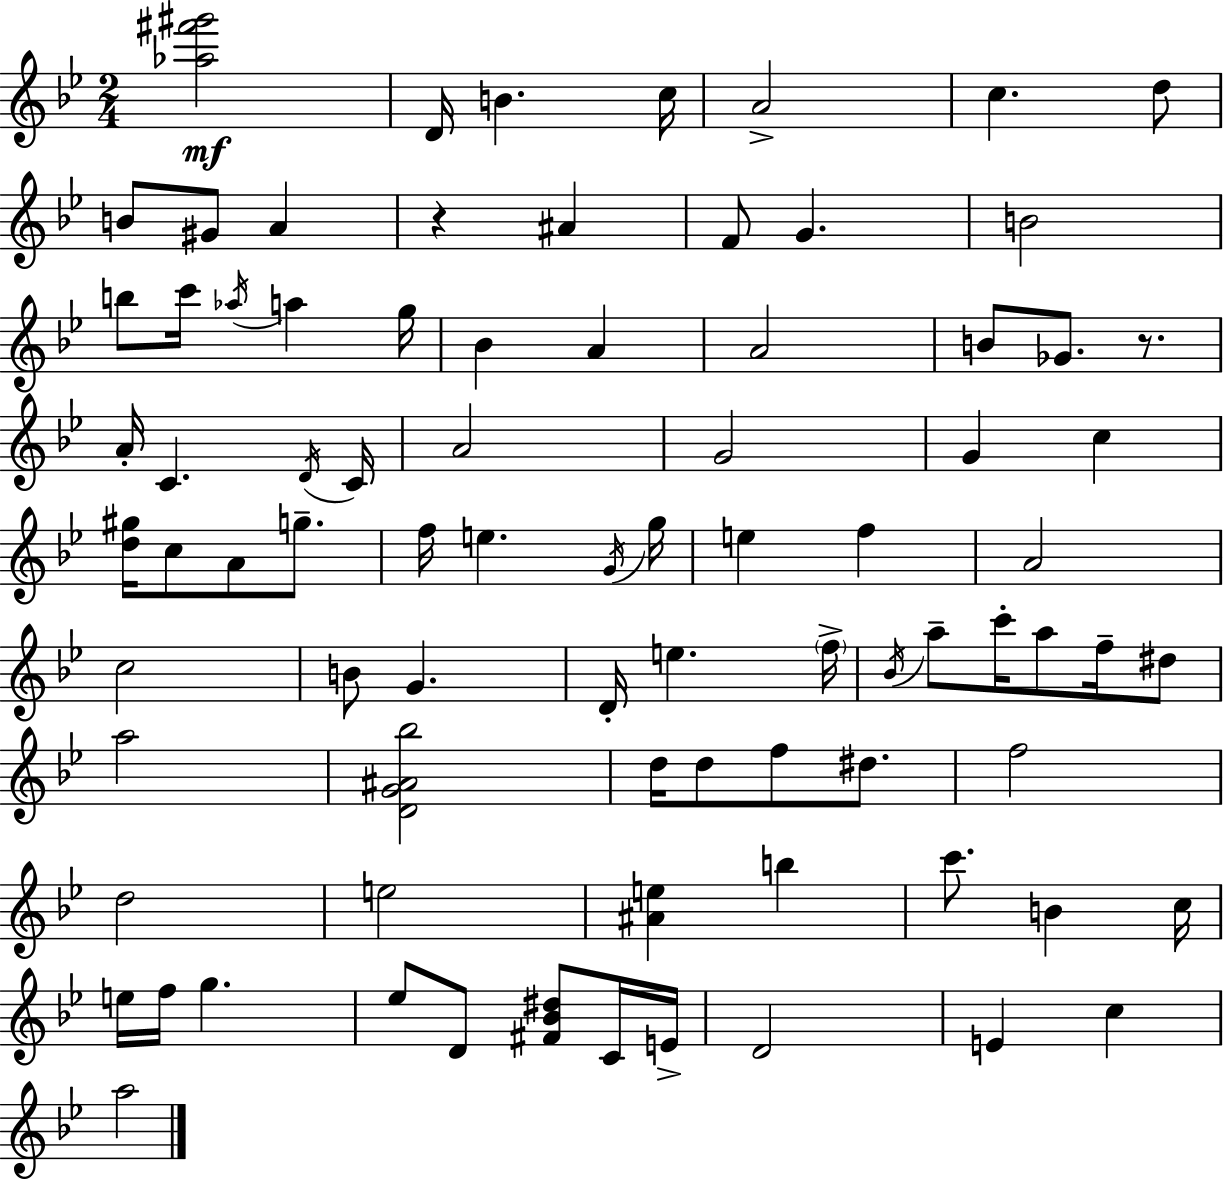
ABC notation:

X:1
T:
M:2/4
L:1/8
K:Bb
!mf![_a^f'^g']4 | D/2 =B3 c/2 | !accent!A4 | c3 d |
=B ^G A2 | z2 ^A2 | F G3 | =B4 |
=b c'/2 {/_a/2} =a2 g/2 | B2 A2 | A4 | =B _G3/2 z3/2 |
.A/2 C3 {/D/2} C/2 | A4 | G4 | G2 c2 |
[d^g]/2 c A !tenuto!=g3/2 | f/2 =e3 {/G/2} g/2 | =e2 f2 | A4 |
c4 | =B G3 | .D/2 =e3 !accent!f/2 | {/B/2} !tenuto!a .c'/2 a !tenuto!f/2 ^d |
a4 | [DG^Ab]4 | d/2 d f ^d3/2 | f4 |
d4 | =e4 | [^A=e]2 =b2 | c'3/2 =B2 c/2 |
=e/2 f/2 g3 | e D [^FB^d] C/2 !accent!=E/2 | D4 | =E2 c2 |
a4 |]